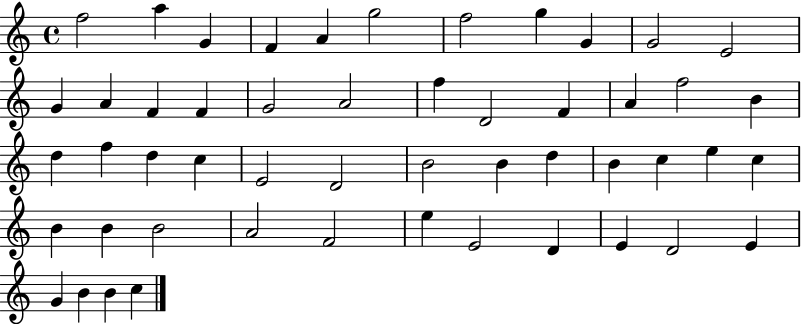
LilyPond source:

{
  \clef treble
  \time 4/4
  \defaultTimeSignature
  \key c \major
  f''2 a''4 g'4 | f'4 a'4 g''2 | f''2 g''4 g'4 | g'2 e'2 | \break g'4 a'4 f'4 f'4 | g'2 a'2 | f''4 d'2 f'4 | a'4 f''2 b'4 | \break d''4 f''4 d''4 c''4 | e'2 d'2 | b'2 b'4 d''4 | b'4 c''4 e''4 c''4 | \break b'4 b'4 b'2 | a'2 f'2 | e''4 e'2 d'4 | e'4 d'2 e'4 | \break g'4 b'4 b'4 c''4 | \bar "|."
}